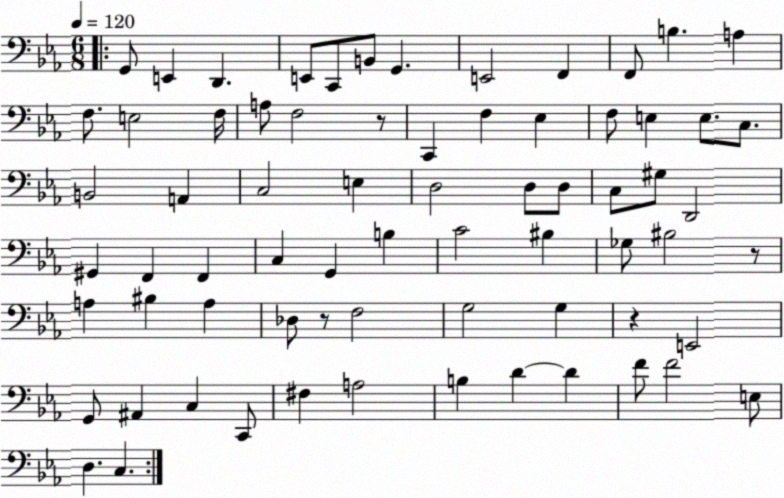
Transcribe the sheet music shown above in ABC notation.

X:1
T:
M:6/8
L:1/8
Q:1/4=120
K:Eb clef=bass
|: G,, =E,,2 D,,3 | =E,, C,, =B,, G,,3 | =E,,4 F,,2 | F,, =B,3 =A,2 |
F,3/2 =E,4 F,/2 | =A, F,4 z | C,,2 F,2 E,2 | F, =E,2 =E,3/2 C,3/2 |
=B,,4 =A,,2 | C,4 =E,2 | D,4 D, D, | C, ^G, D,,4 |
^G,,2 F,,2 F,,2 | C,2 G,,2 =B,2 | C4 ^B,2 | _G, ^B,4 z |
=A,2 ^B,2 =A,2 | _D, z F,4 | G,4 G,2 | z2 =E,,4 |
G,, ^A,,2 C,2 C,, | ^F,2 =A,4 | =B,2 D2- D2 | F F4 =E, |
D,3 C,3 :|